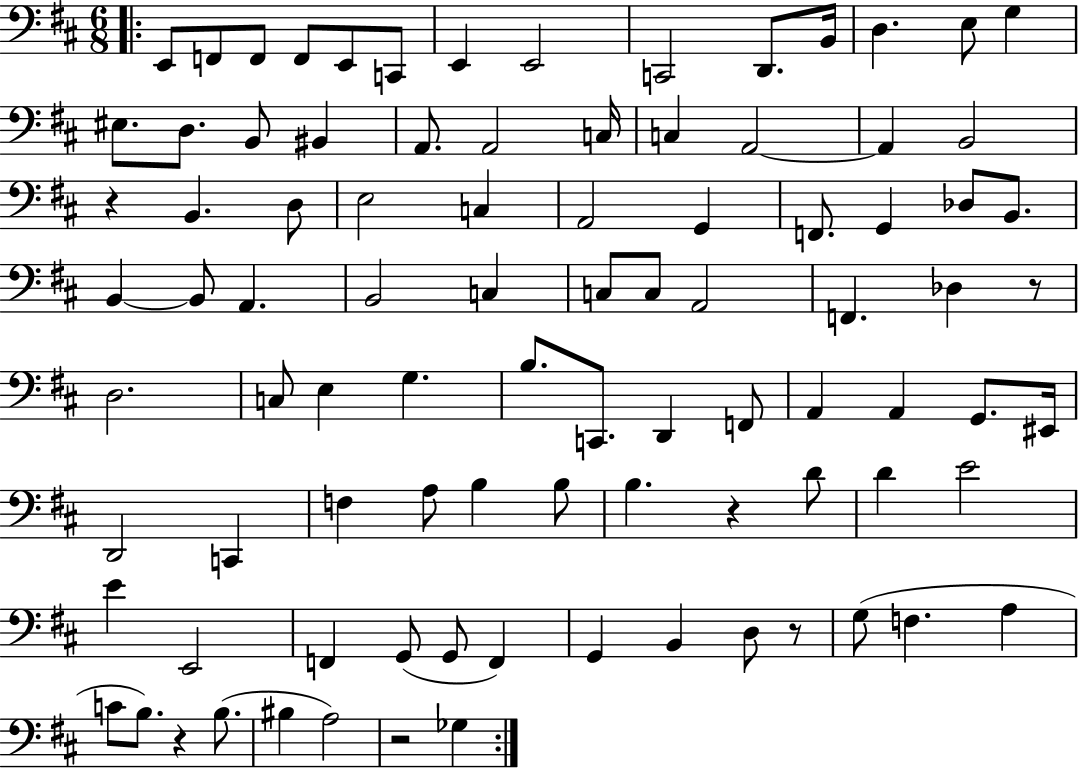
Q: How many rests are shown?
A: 6